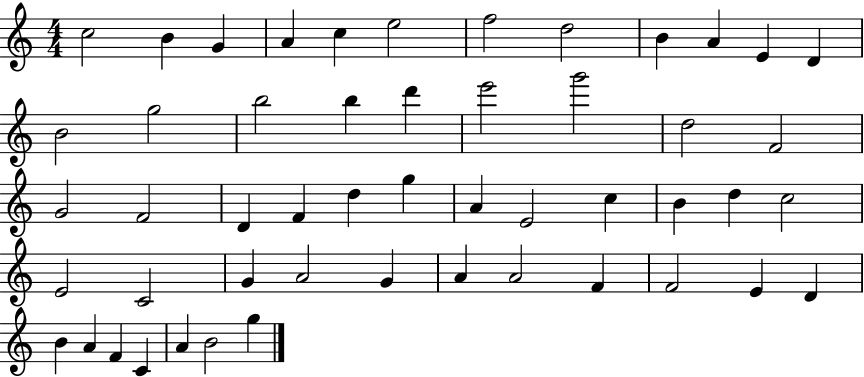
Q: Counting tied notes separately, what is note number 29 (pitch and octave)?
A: E4